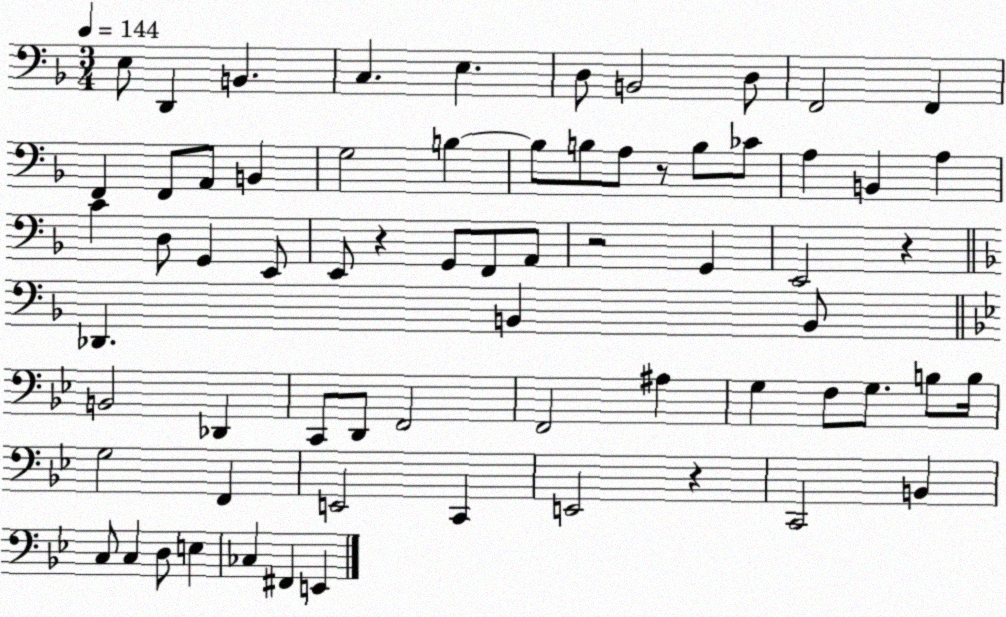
X:1
T:
M:3/4
L:1/8
Q:1/4=144
K:F clef=bass
E, D,,2 =B,,3 | C,3 E,3 | D, =B,,4 D, | F,,4 F,,2 |
F,,2 F,, A,, =B,,2 | G,4 =B,2- | =B, =B, A, z =B, _C | A,2 =B,,2 A,2 |
C2 D, G,,2 E,, | E,, z2 G,, F,, A,, | z4 G,,2 | E,,4 z2 ||
K:F clef=bass
_D,,3 =B,,2 =B,, ||
K:Bb clef=bass
=B,,4 _D,,2 | C,, D,, F,,4 | F,,4 ^A,2 | G,2 F, G,3/2 =B, =B,/2 |
G,4 F,,2 | =E,,4 C,,2 | =E,,4 z2 | C,,4 =B,,2 |
C, C,2 D, =E,2 | _C,2 ^F,,2 =E,,2 |]